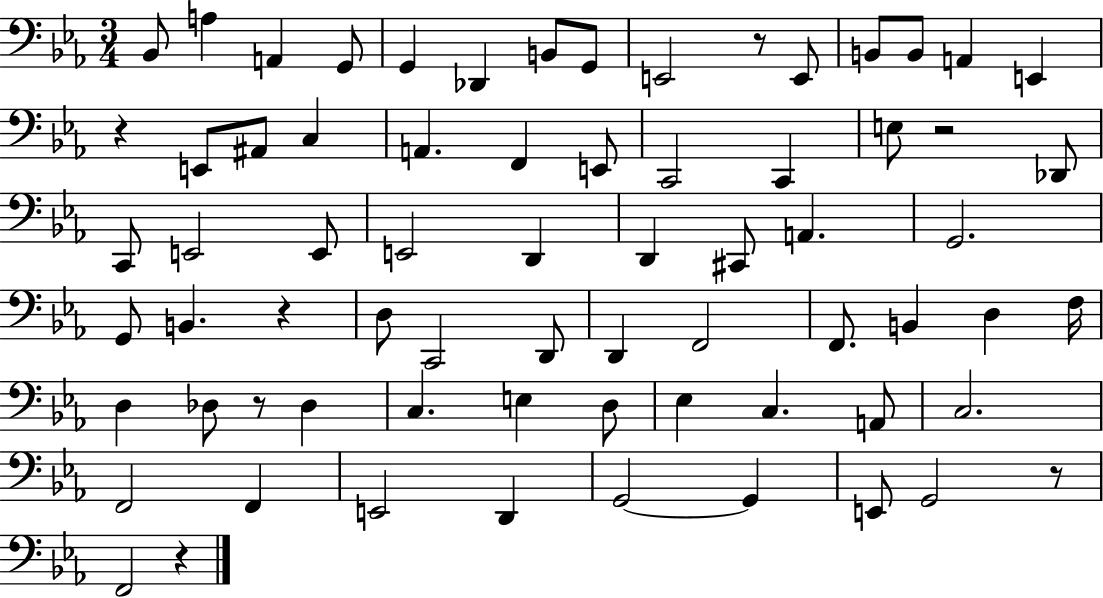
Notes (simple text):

Bb2/e A3/q A2/q G2/e G2/q Db2/q B2/e G2/e E2/h R/e E2/e B2/e B2/e A2/q E2/q R/q E2/e A#2/e C3/q A2/q. F2/q E2/e C2/h C2/q E3/e R/h Db2/e C2/e E2/h E2/e E2/h D2/q D2/q C#2/e A2/q. G2/h. G2/e B2/q. R/q D3/e C2/h D2/e D2/q F2/h F2/e. B2/q D3/q F3/s D3/q Db3/e R/e Db3/q C3/q. E3/q D3/e Eb3/q C3/q. A2/e C3/h. F2/h F2/q E2/h D2/q G2/h G2/q E2/e G2/h R/e F2/h R/q